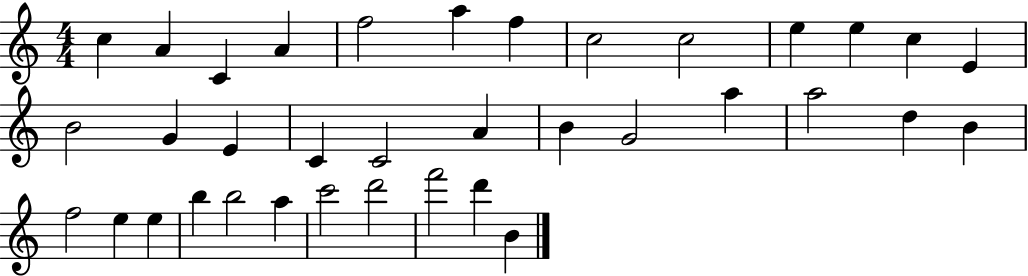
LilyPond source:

{
  \clef treble
  \numericTimeSignature
  \time 4/4
  \key c \major
  c''4 a'4 c'4 a'4 | f''2 a''4 f''4 | c''2 c''2 | e''4 e''4 c''4 e'4 | \break b'2 g'4 e'4 | c'4 c'2 a'4 | b'4 g'2 a''4 | a''2 d''4 b'4 | \break f''2 e''4 e''4 | b''4 b''2 a''4 | c'''2 d'''2 | f'''2 d'''4 b'4 | \break \bar "|."
}